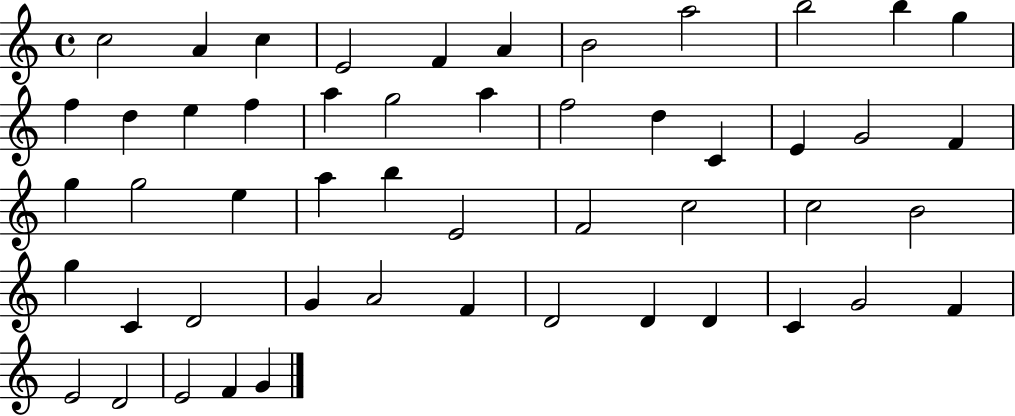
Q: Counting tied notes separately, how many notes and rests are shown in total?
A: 51